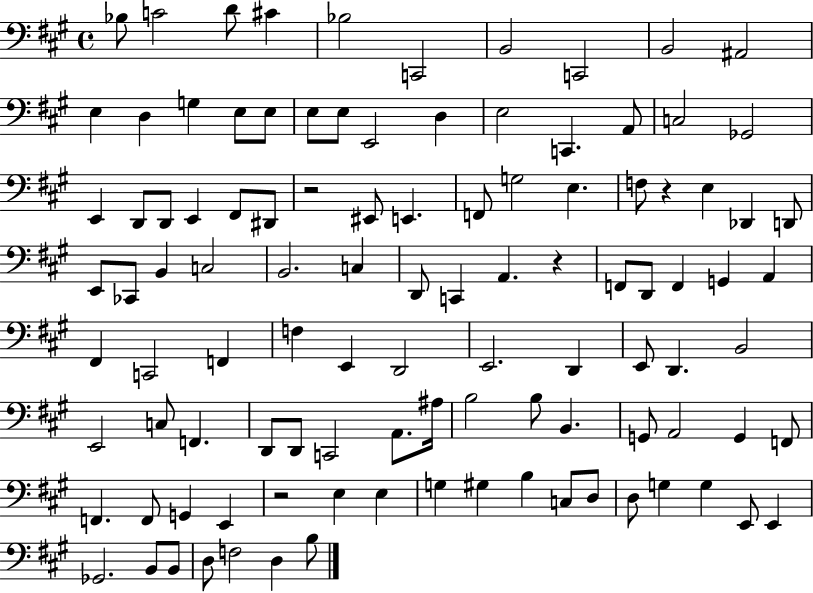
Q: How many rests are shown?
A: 4